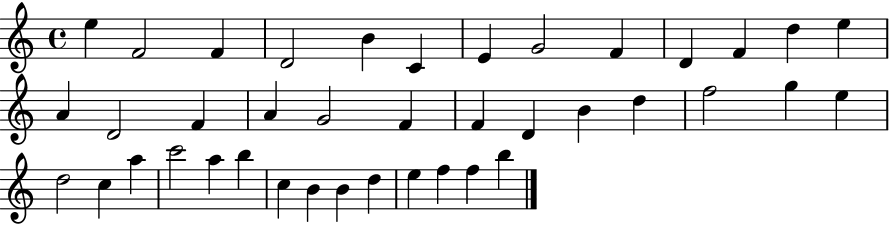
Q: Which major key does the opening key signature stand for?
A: C major